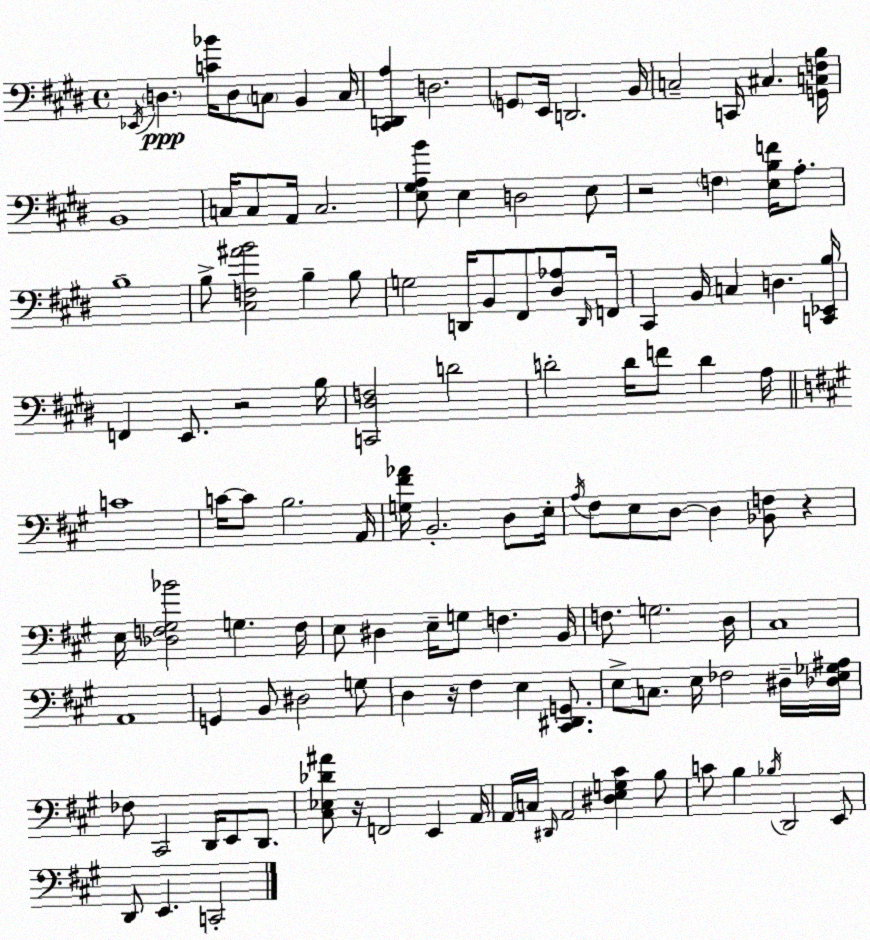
X:1
T:
M:C
L:1/8
K:E clef=bass
{/_E,,/2} !ppp!=D,3 [=C_B]/2 =D, =C, =B,,2 =C,/2 | [C,,=D,,A,]2 =D,6 | =G,, E,,/2 =D,,6 B,,/2 | !tenuto!=C,4 =C,,/2 ^C,3 [=G,,=C,=F,B,]/2 |
B,,8 | =C,/2 =C, A,,/2 =C,6 | [E,G,A,B] E,2 =D,4 E, | z4 =F,2 [E,B,=F]/2 .A,3/2 |
!tenuto!B,8 | !accent!B, [C,=F,^AB]4 !tenuto!B,2 B, | =G,4 =D,,/2 B,, F,, [^D,_A,] {=D,,/2} =F,,/2 | C,,2 B,,/2 =C,2 =D,3 [=C,,_E,,B,]/2 |
=F,,2 E,,3/2 z4 B,/2 | [=C,,D,=F,]4 =D4 | .=D4 =D/2 =F =D2 A,/2 ||
K:A clef=bass
=C8 | =C/2- =C B,6 A,,/2 | [=G,F_A]/2 .B,,6 D, .E,/2 | {/A,/2} F, E, D,- D,2 [_B,,=F,] z2 |
E,/2 [_D,=F,G,_B]4 =G,3 =F,/2 | E, ^D,2 !tenuto!E,/2 =G, =F,3 B,,/2 | =F,3/2 =G,6 D,/2 | C,8 |
A,,8 | =G,,2 B,, ^D,4 =G, | D,2 z/2 F,2 E,2 [C,,^D,,=G,,]3/2 | !accent!E, =C,3/2 E,/2 _F,4 !tenuto!^D,/2 [_D,E,_G,^A,]/2 |
_F, C,,4 D,,/2 E,, D,,3/2 | [C,_E,_D^A] z/2 =F,,4 =E,,2 =A,,/2 | A,,/2 =C,/2 {^D,,/2} A,,4 [^D,E,=G,^C]2 B, | =C B,2 {/_B,/2} D,,4 E,, |
D,, E,,3 .=C,,4 |]